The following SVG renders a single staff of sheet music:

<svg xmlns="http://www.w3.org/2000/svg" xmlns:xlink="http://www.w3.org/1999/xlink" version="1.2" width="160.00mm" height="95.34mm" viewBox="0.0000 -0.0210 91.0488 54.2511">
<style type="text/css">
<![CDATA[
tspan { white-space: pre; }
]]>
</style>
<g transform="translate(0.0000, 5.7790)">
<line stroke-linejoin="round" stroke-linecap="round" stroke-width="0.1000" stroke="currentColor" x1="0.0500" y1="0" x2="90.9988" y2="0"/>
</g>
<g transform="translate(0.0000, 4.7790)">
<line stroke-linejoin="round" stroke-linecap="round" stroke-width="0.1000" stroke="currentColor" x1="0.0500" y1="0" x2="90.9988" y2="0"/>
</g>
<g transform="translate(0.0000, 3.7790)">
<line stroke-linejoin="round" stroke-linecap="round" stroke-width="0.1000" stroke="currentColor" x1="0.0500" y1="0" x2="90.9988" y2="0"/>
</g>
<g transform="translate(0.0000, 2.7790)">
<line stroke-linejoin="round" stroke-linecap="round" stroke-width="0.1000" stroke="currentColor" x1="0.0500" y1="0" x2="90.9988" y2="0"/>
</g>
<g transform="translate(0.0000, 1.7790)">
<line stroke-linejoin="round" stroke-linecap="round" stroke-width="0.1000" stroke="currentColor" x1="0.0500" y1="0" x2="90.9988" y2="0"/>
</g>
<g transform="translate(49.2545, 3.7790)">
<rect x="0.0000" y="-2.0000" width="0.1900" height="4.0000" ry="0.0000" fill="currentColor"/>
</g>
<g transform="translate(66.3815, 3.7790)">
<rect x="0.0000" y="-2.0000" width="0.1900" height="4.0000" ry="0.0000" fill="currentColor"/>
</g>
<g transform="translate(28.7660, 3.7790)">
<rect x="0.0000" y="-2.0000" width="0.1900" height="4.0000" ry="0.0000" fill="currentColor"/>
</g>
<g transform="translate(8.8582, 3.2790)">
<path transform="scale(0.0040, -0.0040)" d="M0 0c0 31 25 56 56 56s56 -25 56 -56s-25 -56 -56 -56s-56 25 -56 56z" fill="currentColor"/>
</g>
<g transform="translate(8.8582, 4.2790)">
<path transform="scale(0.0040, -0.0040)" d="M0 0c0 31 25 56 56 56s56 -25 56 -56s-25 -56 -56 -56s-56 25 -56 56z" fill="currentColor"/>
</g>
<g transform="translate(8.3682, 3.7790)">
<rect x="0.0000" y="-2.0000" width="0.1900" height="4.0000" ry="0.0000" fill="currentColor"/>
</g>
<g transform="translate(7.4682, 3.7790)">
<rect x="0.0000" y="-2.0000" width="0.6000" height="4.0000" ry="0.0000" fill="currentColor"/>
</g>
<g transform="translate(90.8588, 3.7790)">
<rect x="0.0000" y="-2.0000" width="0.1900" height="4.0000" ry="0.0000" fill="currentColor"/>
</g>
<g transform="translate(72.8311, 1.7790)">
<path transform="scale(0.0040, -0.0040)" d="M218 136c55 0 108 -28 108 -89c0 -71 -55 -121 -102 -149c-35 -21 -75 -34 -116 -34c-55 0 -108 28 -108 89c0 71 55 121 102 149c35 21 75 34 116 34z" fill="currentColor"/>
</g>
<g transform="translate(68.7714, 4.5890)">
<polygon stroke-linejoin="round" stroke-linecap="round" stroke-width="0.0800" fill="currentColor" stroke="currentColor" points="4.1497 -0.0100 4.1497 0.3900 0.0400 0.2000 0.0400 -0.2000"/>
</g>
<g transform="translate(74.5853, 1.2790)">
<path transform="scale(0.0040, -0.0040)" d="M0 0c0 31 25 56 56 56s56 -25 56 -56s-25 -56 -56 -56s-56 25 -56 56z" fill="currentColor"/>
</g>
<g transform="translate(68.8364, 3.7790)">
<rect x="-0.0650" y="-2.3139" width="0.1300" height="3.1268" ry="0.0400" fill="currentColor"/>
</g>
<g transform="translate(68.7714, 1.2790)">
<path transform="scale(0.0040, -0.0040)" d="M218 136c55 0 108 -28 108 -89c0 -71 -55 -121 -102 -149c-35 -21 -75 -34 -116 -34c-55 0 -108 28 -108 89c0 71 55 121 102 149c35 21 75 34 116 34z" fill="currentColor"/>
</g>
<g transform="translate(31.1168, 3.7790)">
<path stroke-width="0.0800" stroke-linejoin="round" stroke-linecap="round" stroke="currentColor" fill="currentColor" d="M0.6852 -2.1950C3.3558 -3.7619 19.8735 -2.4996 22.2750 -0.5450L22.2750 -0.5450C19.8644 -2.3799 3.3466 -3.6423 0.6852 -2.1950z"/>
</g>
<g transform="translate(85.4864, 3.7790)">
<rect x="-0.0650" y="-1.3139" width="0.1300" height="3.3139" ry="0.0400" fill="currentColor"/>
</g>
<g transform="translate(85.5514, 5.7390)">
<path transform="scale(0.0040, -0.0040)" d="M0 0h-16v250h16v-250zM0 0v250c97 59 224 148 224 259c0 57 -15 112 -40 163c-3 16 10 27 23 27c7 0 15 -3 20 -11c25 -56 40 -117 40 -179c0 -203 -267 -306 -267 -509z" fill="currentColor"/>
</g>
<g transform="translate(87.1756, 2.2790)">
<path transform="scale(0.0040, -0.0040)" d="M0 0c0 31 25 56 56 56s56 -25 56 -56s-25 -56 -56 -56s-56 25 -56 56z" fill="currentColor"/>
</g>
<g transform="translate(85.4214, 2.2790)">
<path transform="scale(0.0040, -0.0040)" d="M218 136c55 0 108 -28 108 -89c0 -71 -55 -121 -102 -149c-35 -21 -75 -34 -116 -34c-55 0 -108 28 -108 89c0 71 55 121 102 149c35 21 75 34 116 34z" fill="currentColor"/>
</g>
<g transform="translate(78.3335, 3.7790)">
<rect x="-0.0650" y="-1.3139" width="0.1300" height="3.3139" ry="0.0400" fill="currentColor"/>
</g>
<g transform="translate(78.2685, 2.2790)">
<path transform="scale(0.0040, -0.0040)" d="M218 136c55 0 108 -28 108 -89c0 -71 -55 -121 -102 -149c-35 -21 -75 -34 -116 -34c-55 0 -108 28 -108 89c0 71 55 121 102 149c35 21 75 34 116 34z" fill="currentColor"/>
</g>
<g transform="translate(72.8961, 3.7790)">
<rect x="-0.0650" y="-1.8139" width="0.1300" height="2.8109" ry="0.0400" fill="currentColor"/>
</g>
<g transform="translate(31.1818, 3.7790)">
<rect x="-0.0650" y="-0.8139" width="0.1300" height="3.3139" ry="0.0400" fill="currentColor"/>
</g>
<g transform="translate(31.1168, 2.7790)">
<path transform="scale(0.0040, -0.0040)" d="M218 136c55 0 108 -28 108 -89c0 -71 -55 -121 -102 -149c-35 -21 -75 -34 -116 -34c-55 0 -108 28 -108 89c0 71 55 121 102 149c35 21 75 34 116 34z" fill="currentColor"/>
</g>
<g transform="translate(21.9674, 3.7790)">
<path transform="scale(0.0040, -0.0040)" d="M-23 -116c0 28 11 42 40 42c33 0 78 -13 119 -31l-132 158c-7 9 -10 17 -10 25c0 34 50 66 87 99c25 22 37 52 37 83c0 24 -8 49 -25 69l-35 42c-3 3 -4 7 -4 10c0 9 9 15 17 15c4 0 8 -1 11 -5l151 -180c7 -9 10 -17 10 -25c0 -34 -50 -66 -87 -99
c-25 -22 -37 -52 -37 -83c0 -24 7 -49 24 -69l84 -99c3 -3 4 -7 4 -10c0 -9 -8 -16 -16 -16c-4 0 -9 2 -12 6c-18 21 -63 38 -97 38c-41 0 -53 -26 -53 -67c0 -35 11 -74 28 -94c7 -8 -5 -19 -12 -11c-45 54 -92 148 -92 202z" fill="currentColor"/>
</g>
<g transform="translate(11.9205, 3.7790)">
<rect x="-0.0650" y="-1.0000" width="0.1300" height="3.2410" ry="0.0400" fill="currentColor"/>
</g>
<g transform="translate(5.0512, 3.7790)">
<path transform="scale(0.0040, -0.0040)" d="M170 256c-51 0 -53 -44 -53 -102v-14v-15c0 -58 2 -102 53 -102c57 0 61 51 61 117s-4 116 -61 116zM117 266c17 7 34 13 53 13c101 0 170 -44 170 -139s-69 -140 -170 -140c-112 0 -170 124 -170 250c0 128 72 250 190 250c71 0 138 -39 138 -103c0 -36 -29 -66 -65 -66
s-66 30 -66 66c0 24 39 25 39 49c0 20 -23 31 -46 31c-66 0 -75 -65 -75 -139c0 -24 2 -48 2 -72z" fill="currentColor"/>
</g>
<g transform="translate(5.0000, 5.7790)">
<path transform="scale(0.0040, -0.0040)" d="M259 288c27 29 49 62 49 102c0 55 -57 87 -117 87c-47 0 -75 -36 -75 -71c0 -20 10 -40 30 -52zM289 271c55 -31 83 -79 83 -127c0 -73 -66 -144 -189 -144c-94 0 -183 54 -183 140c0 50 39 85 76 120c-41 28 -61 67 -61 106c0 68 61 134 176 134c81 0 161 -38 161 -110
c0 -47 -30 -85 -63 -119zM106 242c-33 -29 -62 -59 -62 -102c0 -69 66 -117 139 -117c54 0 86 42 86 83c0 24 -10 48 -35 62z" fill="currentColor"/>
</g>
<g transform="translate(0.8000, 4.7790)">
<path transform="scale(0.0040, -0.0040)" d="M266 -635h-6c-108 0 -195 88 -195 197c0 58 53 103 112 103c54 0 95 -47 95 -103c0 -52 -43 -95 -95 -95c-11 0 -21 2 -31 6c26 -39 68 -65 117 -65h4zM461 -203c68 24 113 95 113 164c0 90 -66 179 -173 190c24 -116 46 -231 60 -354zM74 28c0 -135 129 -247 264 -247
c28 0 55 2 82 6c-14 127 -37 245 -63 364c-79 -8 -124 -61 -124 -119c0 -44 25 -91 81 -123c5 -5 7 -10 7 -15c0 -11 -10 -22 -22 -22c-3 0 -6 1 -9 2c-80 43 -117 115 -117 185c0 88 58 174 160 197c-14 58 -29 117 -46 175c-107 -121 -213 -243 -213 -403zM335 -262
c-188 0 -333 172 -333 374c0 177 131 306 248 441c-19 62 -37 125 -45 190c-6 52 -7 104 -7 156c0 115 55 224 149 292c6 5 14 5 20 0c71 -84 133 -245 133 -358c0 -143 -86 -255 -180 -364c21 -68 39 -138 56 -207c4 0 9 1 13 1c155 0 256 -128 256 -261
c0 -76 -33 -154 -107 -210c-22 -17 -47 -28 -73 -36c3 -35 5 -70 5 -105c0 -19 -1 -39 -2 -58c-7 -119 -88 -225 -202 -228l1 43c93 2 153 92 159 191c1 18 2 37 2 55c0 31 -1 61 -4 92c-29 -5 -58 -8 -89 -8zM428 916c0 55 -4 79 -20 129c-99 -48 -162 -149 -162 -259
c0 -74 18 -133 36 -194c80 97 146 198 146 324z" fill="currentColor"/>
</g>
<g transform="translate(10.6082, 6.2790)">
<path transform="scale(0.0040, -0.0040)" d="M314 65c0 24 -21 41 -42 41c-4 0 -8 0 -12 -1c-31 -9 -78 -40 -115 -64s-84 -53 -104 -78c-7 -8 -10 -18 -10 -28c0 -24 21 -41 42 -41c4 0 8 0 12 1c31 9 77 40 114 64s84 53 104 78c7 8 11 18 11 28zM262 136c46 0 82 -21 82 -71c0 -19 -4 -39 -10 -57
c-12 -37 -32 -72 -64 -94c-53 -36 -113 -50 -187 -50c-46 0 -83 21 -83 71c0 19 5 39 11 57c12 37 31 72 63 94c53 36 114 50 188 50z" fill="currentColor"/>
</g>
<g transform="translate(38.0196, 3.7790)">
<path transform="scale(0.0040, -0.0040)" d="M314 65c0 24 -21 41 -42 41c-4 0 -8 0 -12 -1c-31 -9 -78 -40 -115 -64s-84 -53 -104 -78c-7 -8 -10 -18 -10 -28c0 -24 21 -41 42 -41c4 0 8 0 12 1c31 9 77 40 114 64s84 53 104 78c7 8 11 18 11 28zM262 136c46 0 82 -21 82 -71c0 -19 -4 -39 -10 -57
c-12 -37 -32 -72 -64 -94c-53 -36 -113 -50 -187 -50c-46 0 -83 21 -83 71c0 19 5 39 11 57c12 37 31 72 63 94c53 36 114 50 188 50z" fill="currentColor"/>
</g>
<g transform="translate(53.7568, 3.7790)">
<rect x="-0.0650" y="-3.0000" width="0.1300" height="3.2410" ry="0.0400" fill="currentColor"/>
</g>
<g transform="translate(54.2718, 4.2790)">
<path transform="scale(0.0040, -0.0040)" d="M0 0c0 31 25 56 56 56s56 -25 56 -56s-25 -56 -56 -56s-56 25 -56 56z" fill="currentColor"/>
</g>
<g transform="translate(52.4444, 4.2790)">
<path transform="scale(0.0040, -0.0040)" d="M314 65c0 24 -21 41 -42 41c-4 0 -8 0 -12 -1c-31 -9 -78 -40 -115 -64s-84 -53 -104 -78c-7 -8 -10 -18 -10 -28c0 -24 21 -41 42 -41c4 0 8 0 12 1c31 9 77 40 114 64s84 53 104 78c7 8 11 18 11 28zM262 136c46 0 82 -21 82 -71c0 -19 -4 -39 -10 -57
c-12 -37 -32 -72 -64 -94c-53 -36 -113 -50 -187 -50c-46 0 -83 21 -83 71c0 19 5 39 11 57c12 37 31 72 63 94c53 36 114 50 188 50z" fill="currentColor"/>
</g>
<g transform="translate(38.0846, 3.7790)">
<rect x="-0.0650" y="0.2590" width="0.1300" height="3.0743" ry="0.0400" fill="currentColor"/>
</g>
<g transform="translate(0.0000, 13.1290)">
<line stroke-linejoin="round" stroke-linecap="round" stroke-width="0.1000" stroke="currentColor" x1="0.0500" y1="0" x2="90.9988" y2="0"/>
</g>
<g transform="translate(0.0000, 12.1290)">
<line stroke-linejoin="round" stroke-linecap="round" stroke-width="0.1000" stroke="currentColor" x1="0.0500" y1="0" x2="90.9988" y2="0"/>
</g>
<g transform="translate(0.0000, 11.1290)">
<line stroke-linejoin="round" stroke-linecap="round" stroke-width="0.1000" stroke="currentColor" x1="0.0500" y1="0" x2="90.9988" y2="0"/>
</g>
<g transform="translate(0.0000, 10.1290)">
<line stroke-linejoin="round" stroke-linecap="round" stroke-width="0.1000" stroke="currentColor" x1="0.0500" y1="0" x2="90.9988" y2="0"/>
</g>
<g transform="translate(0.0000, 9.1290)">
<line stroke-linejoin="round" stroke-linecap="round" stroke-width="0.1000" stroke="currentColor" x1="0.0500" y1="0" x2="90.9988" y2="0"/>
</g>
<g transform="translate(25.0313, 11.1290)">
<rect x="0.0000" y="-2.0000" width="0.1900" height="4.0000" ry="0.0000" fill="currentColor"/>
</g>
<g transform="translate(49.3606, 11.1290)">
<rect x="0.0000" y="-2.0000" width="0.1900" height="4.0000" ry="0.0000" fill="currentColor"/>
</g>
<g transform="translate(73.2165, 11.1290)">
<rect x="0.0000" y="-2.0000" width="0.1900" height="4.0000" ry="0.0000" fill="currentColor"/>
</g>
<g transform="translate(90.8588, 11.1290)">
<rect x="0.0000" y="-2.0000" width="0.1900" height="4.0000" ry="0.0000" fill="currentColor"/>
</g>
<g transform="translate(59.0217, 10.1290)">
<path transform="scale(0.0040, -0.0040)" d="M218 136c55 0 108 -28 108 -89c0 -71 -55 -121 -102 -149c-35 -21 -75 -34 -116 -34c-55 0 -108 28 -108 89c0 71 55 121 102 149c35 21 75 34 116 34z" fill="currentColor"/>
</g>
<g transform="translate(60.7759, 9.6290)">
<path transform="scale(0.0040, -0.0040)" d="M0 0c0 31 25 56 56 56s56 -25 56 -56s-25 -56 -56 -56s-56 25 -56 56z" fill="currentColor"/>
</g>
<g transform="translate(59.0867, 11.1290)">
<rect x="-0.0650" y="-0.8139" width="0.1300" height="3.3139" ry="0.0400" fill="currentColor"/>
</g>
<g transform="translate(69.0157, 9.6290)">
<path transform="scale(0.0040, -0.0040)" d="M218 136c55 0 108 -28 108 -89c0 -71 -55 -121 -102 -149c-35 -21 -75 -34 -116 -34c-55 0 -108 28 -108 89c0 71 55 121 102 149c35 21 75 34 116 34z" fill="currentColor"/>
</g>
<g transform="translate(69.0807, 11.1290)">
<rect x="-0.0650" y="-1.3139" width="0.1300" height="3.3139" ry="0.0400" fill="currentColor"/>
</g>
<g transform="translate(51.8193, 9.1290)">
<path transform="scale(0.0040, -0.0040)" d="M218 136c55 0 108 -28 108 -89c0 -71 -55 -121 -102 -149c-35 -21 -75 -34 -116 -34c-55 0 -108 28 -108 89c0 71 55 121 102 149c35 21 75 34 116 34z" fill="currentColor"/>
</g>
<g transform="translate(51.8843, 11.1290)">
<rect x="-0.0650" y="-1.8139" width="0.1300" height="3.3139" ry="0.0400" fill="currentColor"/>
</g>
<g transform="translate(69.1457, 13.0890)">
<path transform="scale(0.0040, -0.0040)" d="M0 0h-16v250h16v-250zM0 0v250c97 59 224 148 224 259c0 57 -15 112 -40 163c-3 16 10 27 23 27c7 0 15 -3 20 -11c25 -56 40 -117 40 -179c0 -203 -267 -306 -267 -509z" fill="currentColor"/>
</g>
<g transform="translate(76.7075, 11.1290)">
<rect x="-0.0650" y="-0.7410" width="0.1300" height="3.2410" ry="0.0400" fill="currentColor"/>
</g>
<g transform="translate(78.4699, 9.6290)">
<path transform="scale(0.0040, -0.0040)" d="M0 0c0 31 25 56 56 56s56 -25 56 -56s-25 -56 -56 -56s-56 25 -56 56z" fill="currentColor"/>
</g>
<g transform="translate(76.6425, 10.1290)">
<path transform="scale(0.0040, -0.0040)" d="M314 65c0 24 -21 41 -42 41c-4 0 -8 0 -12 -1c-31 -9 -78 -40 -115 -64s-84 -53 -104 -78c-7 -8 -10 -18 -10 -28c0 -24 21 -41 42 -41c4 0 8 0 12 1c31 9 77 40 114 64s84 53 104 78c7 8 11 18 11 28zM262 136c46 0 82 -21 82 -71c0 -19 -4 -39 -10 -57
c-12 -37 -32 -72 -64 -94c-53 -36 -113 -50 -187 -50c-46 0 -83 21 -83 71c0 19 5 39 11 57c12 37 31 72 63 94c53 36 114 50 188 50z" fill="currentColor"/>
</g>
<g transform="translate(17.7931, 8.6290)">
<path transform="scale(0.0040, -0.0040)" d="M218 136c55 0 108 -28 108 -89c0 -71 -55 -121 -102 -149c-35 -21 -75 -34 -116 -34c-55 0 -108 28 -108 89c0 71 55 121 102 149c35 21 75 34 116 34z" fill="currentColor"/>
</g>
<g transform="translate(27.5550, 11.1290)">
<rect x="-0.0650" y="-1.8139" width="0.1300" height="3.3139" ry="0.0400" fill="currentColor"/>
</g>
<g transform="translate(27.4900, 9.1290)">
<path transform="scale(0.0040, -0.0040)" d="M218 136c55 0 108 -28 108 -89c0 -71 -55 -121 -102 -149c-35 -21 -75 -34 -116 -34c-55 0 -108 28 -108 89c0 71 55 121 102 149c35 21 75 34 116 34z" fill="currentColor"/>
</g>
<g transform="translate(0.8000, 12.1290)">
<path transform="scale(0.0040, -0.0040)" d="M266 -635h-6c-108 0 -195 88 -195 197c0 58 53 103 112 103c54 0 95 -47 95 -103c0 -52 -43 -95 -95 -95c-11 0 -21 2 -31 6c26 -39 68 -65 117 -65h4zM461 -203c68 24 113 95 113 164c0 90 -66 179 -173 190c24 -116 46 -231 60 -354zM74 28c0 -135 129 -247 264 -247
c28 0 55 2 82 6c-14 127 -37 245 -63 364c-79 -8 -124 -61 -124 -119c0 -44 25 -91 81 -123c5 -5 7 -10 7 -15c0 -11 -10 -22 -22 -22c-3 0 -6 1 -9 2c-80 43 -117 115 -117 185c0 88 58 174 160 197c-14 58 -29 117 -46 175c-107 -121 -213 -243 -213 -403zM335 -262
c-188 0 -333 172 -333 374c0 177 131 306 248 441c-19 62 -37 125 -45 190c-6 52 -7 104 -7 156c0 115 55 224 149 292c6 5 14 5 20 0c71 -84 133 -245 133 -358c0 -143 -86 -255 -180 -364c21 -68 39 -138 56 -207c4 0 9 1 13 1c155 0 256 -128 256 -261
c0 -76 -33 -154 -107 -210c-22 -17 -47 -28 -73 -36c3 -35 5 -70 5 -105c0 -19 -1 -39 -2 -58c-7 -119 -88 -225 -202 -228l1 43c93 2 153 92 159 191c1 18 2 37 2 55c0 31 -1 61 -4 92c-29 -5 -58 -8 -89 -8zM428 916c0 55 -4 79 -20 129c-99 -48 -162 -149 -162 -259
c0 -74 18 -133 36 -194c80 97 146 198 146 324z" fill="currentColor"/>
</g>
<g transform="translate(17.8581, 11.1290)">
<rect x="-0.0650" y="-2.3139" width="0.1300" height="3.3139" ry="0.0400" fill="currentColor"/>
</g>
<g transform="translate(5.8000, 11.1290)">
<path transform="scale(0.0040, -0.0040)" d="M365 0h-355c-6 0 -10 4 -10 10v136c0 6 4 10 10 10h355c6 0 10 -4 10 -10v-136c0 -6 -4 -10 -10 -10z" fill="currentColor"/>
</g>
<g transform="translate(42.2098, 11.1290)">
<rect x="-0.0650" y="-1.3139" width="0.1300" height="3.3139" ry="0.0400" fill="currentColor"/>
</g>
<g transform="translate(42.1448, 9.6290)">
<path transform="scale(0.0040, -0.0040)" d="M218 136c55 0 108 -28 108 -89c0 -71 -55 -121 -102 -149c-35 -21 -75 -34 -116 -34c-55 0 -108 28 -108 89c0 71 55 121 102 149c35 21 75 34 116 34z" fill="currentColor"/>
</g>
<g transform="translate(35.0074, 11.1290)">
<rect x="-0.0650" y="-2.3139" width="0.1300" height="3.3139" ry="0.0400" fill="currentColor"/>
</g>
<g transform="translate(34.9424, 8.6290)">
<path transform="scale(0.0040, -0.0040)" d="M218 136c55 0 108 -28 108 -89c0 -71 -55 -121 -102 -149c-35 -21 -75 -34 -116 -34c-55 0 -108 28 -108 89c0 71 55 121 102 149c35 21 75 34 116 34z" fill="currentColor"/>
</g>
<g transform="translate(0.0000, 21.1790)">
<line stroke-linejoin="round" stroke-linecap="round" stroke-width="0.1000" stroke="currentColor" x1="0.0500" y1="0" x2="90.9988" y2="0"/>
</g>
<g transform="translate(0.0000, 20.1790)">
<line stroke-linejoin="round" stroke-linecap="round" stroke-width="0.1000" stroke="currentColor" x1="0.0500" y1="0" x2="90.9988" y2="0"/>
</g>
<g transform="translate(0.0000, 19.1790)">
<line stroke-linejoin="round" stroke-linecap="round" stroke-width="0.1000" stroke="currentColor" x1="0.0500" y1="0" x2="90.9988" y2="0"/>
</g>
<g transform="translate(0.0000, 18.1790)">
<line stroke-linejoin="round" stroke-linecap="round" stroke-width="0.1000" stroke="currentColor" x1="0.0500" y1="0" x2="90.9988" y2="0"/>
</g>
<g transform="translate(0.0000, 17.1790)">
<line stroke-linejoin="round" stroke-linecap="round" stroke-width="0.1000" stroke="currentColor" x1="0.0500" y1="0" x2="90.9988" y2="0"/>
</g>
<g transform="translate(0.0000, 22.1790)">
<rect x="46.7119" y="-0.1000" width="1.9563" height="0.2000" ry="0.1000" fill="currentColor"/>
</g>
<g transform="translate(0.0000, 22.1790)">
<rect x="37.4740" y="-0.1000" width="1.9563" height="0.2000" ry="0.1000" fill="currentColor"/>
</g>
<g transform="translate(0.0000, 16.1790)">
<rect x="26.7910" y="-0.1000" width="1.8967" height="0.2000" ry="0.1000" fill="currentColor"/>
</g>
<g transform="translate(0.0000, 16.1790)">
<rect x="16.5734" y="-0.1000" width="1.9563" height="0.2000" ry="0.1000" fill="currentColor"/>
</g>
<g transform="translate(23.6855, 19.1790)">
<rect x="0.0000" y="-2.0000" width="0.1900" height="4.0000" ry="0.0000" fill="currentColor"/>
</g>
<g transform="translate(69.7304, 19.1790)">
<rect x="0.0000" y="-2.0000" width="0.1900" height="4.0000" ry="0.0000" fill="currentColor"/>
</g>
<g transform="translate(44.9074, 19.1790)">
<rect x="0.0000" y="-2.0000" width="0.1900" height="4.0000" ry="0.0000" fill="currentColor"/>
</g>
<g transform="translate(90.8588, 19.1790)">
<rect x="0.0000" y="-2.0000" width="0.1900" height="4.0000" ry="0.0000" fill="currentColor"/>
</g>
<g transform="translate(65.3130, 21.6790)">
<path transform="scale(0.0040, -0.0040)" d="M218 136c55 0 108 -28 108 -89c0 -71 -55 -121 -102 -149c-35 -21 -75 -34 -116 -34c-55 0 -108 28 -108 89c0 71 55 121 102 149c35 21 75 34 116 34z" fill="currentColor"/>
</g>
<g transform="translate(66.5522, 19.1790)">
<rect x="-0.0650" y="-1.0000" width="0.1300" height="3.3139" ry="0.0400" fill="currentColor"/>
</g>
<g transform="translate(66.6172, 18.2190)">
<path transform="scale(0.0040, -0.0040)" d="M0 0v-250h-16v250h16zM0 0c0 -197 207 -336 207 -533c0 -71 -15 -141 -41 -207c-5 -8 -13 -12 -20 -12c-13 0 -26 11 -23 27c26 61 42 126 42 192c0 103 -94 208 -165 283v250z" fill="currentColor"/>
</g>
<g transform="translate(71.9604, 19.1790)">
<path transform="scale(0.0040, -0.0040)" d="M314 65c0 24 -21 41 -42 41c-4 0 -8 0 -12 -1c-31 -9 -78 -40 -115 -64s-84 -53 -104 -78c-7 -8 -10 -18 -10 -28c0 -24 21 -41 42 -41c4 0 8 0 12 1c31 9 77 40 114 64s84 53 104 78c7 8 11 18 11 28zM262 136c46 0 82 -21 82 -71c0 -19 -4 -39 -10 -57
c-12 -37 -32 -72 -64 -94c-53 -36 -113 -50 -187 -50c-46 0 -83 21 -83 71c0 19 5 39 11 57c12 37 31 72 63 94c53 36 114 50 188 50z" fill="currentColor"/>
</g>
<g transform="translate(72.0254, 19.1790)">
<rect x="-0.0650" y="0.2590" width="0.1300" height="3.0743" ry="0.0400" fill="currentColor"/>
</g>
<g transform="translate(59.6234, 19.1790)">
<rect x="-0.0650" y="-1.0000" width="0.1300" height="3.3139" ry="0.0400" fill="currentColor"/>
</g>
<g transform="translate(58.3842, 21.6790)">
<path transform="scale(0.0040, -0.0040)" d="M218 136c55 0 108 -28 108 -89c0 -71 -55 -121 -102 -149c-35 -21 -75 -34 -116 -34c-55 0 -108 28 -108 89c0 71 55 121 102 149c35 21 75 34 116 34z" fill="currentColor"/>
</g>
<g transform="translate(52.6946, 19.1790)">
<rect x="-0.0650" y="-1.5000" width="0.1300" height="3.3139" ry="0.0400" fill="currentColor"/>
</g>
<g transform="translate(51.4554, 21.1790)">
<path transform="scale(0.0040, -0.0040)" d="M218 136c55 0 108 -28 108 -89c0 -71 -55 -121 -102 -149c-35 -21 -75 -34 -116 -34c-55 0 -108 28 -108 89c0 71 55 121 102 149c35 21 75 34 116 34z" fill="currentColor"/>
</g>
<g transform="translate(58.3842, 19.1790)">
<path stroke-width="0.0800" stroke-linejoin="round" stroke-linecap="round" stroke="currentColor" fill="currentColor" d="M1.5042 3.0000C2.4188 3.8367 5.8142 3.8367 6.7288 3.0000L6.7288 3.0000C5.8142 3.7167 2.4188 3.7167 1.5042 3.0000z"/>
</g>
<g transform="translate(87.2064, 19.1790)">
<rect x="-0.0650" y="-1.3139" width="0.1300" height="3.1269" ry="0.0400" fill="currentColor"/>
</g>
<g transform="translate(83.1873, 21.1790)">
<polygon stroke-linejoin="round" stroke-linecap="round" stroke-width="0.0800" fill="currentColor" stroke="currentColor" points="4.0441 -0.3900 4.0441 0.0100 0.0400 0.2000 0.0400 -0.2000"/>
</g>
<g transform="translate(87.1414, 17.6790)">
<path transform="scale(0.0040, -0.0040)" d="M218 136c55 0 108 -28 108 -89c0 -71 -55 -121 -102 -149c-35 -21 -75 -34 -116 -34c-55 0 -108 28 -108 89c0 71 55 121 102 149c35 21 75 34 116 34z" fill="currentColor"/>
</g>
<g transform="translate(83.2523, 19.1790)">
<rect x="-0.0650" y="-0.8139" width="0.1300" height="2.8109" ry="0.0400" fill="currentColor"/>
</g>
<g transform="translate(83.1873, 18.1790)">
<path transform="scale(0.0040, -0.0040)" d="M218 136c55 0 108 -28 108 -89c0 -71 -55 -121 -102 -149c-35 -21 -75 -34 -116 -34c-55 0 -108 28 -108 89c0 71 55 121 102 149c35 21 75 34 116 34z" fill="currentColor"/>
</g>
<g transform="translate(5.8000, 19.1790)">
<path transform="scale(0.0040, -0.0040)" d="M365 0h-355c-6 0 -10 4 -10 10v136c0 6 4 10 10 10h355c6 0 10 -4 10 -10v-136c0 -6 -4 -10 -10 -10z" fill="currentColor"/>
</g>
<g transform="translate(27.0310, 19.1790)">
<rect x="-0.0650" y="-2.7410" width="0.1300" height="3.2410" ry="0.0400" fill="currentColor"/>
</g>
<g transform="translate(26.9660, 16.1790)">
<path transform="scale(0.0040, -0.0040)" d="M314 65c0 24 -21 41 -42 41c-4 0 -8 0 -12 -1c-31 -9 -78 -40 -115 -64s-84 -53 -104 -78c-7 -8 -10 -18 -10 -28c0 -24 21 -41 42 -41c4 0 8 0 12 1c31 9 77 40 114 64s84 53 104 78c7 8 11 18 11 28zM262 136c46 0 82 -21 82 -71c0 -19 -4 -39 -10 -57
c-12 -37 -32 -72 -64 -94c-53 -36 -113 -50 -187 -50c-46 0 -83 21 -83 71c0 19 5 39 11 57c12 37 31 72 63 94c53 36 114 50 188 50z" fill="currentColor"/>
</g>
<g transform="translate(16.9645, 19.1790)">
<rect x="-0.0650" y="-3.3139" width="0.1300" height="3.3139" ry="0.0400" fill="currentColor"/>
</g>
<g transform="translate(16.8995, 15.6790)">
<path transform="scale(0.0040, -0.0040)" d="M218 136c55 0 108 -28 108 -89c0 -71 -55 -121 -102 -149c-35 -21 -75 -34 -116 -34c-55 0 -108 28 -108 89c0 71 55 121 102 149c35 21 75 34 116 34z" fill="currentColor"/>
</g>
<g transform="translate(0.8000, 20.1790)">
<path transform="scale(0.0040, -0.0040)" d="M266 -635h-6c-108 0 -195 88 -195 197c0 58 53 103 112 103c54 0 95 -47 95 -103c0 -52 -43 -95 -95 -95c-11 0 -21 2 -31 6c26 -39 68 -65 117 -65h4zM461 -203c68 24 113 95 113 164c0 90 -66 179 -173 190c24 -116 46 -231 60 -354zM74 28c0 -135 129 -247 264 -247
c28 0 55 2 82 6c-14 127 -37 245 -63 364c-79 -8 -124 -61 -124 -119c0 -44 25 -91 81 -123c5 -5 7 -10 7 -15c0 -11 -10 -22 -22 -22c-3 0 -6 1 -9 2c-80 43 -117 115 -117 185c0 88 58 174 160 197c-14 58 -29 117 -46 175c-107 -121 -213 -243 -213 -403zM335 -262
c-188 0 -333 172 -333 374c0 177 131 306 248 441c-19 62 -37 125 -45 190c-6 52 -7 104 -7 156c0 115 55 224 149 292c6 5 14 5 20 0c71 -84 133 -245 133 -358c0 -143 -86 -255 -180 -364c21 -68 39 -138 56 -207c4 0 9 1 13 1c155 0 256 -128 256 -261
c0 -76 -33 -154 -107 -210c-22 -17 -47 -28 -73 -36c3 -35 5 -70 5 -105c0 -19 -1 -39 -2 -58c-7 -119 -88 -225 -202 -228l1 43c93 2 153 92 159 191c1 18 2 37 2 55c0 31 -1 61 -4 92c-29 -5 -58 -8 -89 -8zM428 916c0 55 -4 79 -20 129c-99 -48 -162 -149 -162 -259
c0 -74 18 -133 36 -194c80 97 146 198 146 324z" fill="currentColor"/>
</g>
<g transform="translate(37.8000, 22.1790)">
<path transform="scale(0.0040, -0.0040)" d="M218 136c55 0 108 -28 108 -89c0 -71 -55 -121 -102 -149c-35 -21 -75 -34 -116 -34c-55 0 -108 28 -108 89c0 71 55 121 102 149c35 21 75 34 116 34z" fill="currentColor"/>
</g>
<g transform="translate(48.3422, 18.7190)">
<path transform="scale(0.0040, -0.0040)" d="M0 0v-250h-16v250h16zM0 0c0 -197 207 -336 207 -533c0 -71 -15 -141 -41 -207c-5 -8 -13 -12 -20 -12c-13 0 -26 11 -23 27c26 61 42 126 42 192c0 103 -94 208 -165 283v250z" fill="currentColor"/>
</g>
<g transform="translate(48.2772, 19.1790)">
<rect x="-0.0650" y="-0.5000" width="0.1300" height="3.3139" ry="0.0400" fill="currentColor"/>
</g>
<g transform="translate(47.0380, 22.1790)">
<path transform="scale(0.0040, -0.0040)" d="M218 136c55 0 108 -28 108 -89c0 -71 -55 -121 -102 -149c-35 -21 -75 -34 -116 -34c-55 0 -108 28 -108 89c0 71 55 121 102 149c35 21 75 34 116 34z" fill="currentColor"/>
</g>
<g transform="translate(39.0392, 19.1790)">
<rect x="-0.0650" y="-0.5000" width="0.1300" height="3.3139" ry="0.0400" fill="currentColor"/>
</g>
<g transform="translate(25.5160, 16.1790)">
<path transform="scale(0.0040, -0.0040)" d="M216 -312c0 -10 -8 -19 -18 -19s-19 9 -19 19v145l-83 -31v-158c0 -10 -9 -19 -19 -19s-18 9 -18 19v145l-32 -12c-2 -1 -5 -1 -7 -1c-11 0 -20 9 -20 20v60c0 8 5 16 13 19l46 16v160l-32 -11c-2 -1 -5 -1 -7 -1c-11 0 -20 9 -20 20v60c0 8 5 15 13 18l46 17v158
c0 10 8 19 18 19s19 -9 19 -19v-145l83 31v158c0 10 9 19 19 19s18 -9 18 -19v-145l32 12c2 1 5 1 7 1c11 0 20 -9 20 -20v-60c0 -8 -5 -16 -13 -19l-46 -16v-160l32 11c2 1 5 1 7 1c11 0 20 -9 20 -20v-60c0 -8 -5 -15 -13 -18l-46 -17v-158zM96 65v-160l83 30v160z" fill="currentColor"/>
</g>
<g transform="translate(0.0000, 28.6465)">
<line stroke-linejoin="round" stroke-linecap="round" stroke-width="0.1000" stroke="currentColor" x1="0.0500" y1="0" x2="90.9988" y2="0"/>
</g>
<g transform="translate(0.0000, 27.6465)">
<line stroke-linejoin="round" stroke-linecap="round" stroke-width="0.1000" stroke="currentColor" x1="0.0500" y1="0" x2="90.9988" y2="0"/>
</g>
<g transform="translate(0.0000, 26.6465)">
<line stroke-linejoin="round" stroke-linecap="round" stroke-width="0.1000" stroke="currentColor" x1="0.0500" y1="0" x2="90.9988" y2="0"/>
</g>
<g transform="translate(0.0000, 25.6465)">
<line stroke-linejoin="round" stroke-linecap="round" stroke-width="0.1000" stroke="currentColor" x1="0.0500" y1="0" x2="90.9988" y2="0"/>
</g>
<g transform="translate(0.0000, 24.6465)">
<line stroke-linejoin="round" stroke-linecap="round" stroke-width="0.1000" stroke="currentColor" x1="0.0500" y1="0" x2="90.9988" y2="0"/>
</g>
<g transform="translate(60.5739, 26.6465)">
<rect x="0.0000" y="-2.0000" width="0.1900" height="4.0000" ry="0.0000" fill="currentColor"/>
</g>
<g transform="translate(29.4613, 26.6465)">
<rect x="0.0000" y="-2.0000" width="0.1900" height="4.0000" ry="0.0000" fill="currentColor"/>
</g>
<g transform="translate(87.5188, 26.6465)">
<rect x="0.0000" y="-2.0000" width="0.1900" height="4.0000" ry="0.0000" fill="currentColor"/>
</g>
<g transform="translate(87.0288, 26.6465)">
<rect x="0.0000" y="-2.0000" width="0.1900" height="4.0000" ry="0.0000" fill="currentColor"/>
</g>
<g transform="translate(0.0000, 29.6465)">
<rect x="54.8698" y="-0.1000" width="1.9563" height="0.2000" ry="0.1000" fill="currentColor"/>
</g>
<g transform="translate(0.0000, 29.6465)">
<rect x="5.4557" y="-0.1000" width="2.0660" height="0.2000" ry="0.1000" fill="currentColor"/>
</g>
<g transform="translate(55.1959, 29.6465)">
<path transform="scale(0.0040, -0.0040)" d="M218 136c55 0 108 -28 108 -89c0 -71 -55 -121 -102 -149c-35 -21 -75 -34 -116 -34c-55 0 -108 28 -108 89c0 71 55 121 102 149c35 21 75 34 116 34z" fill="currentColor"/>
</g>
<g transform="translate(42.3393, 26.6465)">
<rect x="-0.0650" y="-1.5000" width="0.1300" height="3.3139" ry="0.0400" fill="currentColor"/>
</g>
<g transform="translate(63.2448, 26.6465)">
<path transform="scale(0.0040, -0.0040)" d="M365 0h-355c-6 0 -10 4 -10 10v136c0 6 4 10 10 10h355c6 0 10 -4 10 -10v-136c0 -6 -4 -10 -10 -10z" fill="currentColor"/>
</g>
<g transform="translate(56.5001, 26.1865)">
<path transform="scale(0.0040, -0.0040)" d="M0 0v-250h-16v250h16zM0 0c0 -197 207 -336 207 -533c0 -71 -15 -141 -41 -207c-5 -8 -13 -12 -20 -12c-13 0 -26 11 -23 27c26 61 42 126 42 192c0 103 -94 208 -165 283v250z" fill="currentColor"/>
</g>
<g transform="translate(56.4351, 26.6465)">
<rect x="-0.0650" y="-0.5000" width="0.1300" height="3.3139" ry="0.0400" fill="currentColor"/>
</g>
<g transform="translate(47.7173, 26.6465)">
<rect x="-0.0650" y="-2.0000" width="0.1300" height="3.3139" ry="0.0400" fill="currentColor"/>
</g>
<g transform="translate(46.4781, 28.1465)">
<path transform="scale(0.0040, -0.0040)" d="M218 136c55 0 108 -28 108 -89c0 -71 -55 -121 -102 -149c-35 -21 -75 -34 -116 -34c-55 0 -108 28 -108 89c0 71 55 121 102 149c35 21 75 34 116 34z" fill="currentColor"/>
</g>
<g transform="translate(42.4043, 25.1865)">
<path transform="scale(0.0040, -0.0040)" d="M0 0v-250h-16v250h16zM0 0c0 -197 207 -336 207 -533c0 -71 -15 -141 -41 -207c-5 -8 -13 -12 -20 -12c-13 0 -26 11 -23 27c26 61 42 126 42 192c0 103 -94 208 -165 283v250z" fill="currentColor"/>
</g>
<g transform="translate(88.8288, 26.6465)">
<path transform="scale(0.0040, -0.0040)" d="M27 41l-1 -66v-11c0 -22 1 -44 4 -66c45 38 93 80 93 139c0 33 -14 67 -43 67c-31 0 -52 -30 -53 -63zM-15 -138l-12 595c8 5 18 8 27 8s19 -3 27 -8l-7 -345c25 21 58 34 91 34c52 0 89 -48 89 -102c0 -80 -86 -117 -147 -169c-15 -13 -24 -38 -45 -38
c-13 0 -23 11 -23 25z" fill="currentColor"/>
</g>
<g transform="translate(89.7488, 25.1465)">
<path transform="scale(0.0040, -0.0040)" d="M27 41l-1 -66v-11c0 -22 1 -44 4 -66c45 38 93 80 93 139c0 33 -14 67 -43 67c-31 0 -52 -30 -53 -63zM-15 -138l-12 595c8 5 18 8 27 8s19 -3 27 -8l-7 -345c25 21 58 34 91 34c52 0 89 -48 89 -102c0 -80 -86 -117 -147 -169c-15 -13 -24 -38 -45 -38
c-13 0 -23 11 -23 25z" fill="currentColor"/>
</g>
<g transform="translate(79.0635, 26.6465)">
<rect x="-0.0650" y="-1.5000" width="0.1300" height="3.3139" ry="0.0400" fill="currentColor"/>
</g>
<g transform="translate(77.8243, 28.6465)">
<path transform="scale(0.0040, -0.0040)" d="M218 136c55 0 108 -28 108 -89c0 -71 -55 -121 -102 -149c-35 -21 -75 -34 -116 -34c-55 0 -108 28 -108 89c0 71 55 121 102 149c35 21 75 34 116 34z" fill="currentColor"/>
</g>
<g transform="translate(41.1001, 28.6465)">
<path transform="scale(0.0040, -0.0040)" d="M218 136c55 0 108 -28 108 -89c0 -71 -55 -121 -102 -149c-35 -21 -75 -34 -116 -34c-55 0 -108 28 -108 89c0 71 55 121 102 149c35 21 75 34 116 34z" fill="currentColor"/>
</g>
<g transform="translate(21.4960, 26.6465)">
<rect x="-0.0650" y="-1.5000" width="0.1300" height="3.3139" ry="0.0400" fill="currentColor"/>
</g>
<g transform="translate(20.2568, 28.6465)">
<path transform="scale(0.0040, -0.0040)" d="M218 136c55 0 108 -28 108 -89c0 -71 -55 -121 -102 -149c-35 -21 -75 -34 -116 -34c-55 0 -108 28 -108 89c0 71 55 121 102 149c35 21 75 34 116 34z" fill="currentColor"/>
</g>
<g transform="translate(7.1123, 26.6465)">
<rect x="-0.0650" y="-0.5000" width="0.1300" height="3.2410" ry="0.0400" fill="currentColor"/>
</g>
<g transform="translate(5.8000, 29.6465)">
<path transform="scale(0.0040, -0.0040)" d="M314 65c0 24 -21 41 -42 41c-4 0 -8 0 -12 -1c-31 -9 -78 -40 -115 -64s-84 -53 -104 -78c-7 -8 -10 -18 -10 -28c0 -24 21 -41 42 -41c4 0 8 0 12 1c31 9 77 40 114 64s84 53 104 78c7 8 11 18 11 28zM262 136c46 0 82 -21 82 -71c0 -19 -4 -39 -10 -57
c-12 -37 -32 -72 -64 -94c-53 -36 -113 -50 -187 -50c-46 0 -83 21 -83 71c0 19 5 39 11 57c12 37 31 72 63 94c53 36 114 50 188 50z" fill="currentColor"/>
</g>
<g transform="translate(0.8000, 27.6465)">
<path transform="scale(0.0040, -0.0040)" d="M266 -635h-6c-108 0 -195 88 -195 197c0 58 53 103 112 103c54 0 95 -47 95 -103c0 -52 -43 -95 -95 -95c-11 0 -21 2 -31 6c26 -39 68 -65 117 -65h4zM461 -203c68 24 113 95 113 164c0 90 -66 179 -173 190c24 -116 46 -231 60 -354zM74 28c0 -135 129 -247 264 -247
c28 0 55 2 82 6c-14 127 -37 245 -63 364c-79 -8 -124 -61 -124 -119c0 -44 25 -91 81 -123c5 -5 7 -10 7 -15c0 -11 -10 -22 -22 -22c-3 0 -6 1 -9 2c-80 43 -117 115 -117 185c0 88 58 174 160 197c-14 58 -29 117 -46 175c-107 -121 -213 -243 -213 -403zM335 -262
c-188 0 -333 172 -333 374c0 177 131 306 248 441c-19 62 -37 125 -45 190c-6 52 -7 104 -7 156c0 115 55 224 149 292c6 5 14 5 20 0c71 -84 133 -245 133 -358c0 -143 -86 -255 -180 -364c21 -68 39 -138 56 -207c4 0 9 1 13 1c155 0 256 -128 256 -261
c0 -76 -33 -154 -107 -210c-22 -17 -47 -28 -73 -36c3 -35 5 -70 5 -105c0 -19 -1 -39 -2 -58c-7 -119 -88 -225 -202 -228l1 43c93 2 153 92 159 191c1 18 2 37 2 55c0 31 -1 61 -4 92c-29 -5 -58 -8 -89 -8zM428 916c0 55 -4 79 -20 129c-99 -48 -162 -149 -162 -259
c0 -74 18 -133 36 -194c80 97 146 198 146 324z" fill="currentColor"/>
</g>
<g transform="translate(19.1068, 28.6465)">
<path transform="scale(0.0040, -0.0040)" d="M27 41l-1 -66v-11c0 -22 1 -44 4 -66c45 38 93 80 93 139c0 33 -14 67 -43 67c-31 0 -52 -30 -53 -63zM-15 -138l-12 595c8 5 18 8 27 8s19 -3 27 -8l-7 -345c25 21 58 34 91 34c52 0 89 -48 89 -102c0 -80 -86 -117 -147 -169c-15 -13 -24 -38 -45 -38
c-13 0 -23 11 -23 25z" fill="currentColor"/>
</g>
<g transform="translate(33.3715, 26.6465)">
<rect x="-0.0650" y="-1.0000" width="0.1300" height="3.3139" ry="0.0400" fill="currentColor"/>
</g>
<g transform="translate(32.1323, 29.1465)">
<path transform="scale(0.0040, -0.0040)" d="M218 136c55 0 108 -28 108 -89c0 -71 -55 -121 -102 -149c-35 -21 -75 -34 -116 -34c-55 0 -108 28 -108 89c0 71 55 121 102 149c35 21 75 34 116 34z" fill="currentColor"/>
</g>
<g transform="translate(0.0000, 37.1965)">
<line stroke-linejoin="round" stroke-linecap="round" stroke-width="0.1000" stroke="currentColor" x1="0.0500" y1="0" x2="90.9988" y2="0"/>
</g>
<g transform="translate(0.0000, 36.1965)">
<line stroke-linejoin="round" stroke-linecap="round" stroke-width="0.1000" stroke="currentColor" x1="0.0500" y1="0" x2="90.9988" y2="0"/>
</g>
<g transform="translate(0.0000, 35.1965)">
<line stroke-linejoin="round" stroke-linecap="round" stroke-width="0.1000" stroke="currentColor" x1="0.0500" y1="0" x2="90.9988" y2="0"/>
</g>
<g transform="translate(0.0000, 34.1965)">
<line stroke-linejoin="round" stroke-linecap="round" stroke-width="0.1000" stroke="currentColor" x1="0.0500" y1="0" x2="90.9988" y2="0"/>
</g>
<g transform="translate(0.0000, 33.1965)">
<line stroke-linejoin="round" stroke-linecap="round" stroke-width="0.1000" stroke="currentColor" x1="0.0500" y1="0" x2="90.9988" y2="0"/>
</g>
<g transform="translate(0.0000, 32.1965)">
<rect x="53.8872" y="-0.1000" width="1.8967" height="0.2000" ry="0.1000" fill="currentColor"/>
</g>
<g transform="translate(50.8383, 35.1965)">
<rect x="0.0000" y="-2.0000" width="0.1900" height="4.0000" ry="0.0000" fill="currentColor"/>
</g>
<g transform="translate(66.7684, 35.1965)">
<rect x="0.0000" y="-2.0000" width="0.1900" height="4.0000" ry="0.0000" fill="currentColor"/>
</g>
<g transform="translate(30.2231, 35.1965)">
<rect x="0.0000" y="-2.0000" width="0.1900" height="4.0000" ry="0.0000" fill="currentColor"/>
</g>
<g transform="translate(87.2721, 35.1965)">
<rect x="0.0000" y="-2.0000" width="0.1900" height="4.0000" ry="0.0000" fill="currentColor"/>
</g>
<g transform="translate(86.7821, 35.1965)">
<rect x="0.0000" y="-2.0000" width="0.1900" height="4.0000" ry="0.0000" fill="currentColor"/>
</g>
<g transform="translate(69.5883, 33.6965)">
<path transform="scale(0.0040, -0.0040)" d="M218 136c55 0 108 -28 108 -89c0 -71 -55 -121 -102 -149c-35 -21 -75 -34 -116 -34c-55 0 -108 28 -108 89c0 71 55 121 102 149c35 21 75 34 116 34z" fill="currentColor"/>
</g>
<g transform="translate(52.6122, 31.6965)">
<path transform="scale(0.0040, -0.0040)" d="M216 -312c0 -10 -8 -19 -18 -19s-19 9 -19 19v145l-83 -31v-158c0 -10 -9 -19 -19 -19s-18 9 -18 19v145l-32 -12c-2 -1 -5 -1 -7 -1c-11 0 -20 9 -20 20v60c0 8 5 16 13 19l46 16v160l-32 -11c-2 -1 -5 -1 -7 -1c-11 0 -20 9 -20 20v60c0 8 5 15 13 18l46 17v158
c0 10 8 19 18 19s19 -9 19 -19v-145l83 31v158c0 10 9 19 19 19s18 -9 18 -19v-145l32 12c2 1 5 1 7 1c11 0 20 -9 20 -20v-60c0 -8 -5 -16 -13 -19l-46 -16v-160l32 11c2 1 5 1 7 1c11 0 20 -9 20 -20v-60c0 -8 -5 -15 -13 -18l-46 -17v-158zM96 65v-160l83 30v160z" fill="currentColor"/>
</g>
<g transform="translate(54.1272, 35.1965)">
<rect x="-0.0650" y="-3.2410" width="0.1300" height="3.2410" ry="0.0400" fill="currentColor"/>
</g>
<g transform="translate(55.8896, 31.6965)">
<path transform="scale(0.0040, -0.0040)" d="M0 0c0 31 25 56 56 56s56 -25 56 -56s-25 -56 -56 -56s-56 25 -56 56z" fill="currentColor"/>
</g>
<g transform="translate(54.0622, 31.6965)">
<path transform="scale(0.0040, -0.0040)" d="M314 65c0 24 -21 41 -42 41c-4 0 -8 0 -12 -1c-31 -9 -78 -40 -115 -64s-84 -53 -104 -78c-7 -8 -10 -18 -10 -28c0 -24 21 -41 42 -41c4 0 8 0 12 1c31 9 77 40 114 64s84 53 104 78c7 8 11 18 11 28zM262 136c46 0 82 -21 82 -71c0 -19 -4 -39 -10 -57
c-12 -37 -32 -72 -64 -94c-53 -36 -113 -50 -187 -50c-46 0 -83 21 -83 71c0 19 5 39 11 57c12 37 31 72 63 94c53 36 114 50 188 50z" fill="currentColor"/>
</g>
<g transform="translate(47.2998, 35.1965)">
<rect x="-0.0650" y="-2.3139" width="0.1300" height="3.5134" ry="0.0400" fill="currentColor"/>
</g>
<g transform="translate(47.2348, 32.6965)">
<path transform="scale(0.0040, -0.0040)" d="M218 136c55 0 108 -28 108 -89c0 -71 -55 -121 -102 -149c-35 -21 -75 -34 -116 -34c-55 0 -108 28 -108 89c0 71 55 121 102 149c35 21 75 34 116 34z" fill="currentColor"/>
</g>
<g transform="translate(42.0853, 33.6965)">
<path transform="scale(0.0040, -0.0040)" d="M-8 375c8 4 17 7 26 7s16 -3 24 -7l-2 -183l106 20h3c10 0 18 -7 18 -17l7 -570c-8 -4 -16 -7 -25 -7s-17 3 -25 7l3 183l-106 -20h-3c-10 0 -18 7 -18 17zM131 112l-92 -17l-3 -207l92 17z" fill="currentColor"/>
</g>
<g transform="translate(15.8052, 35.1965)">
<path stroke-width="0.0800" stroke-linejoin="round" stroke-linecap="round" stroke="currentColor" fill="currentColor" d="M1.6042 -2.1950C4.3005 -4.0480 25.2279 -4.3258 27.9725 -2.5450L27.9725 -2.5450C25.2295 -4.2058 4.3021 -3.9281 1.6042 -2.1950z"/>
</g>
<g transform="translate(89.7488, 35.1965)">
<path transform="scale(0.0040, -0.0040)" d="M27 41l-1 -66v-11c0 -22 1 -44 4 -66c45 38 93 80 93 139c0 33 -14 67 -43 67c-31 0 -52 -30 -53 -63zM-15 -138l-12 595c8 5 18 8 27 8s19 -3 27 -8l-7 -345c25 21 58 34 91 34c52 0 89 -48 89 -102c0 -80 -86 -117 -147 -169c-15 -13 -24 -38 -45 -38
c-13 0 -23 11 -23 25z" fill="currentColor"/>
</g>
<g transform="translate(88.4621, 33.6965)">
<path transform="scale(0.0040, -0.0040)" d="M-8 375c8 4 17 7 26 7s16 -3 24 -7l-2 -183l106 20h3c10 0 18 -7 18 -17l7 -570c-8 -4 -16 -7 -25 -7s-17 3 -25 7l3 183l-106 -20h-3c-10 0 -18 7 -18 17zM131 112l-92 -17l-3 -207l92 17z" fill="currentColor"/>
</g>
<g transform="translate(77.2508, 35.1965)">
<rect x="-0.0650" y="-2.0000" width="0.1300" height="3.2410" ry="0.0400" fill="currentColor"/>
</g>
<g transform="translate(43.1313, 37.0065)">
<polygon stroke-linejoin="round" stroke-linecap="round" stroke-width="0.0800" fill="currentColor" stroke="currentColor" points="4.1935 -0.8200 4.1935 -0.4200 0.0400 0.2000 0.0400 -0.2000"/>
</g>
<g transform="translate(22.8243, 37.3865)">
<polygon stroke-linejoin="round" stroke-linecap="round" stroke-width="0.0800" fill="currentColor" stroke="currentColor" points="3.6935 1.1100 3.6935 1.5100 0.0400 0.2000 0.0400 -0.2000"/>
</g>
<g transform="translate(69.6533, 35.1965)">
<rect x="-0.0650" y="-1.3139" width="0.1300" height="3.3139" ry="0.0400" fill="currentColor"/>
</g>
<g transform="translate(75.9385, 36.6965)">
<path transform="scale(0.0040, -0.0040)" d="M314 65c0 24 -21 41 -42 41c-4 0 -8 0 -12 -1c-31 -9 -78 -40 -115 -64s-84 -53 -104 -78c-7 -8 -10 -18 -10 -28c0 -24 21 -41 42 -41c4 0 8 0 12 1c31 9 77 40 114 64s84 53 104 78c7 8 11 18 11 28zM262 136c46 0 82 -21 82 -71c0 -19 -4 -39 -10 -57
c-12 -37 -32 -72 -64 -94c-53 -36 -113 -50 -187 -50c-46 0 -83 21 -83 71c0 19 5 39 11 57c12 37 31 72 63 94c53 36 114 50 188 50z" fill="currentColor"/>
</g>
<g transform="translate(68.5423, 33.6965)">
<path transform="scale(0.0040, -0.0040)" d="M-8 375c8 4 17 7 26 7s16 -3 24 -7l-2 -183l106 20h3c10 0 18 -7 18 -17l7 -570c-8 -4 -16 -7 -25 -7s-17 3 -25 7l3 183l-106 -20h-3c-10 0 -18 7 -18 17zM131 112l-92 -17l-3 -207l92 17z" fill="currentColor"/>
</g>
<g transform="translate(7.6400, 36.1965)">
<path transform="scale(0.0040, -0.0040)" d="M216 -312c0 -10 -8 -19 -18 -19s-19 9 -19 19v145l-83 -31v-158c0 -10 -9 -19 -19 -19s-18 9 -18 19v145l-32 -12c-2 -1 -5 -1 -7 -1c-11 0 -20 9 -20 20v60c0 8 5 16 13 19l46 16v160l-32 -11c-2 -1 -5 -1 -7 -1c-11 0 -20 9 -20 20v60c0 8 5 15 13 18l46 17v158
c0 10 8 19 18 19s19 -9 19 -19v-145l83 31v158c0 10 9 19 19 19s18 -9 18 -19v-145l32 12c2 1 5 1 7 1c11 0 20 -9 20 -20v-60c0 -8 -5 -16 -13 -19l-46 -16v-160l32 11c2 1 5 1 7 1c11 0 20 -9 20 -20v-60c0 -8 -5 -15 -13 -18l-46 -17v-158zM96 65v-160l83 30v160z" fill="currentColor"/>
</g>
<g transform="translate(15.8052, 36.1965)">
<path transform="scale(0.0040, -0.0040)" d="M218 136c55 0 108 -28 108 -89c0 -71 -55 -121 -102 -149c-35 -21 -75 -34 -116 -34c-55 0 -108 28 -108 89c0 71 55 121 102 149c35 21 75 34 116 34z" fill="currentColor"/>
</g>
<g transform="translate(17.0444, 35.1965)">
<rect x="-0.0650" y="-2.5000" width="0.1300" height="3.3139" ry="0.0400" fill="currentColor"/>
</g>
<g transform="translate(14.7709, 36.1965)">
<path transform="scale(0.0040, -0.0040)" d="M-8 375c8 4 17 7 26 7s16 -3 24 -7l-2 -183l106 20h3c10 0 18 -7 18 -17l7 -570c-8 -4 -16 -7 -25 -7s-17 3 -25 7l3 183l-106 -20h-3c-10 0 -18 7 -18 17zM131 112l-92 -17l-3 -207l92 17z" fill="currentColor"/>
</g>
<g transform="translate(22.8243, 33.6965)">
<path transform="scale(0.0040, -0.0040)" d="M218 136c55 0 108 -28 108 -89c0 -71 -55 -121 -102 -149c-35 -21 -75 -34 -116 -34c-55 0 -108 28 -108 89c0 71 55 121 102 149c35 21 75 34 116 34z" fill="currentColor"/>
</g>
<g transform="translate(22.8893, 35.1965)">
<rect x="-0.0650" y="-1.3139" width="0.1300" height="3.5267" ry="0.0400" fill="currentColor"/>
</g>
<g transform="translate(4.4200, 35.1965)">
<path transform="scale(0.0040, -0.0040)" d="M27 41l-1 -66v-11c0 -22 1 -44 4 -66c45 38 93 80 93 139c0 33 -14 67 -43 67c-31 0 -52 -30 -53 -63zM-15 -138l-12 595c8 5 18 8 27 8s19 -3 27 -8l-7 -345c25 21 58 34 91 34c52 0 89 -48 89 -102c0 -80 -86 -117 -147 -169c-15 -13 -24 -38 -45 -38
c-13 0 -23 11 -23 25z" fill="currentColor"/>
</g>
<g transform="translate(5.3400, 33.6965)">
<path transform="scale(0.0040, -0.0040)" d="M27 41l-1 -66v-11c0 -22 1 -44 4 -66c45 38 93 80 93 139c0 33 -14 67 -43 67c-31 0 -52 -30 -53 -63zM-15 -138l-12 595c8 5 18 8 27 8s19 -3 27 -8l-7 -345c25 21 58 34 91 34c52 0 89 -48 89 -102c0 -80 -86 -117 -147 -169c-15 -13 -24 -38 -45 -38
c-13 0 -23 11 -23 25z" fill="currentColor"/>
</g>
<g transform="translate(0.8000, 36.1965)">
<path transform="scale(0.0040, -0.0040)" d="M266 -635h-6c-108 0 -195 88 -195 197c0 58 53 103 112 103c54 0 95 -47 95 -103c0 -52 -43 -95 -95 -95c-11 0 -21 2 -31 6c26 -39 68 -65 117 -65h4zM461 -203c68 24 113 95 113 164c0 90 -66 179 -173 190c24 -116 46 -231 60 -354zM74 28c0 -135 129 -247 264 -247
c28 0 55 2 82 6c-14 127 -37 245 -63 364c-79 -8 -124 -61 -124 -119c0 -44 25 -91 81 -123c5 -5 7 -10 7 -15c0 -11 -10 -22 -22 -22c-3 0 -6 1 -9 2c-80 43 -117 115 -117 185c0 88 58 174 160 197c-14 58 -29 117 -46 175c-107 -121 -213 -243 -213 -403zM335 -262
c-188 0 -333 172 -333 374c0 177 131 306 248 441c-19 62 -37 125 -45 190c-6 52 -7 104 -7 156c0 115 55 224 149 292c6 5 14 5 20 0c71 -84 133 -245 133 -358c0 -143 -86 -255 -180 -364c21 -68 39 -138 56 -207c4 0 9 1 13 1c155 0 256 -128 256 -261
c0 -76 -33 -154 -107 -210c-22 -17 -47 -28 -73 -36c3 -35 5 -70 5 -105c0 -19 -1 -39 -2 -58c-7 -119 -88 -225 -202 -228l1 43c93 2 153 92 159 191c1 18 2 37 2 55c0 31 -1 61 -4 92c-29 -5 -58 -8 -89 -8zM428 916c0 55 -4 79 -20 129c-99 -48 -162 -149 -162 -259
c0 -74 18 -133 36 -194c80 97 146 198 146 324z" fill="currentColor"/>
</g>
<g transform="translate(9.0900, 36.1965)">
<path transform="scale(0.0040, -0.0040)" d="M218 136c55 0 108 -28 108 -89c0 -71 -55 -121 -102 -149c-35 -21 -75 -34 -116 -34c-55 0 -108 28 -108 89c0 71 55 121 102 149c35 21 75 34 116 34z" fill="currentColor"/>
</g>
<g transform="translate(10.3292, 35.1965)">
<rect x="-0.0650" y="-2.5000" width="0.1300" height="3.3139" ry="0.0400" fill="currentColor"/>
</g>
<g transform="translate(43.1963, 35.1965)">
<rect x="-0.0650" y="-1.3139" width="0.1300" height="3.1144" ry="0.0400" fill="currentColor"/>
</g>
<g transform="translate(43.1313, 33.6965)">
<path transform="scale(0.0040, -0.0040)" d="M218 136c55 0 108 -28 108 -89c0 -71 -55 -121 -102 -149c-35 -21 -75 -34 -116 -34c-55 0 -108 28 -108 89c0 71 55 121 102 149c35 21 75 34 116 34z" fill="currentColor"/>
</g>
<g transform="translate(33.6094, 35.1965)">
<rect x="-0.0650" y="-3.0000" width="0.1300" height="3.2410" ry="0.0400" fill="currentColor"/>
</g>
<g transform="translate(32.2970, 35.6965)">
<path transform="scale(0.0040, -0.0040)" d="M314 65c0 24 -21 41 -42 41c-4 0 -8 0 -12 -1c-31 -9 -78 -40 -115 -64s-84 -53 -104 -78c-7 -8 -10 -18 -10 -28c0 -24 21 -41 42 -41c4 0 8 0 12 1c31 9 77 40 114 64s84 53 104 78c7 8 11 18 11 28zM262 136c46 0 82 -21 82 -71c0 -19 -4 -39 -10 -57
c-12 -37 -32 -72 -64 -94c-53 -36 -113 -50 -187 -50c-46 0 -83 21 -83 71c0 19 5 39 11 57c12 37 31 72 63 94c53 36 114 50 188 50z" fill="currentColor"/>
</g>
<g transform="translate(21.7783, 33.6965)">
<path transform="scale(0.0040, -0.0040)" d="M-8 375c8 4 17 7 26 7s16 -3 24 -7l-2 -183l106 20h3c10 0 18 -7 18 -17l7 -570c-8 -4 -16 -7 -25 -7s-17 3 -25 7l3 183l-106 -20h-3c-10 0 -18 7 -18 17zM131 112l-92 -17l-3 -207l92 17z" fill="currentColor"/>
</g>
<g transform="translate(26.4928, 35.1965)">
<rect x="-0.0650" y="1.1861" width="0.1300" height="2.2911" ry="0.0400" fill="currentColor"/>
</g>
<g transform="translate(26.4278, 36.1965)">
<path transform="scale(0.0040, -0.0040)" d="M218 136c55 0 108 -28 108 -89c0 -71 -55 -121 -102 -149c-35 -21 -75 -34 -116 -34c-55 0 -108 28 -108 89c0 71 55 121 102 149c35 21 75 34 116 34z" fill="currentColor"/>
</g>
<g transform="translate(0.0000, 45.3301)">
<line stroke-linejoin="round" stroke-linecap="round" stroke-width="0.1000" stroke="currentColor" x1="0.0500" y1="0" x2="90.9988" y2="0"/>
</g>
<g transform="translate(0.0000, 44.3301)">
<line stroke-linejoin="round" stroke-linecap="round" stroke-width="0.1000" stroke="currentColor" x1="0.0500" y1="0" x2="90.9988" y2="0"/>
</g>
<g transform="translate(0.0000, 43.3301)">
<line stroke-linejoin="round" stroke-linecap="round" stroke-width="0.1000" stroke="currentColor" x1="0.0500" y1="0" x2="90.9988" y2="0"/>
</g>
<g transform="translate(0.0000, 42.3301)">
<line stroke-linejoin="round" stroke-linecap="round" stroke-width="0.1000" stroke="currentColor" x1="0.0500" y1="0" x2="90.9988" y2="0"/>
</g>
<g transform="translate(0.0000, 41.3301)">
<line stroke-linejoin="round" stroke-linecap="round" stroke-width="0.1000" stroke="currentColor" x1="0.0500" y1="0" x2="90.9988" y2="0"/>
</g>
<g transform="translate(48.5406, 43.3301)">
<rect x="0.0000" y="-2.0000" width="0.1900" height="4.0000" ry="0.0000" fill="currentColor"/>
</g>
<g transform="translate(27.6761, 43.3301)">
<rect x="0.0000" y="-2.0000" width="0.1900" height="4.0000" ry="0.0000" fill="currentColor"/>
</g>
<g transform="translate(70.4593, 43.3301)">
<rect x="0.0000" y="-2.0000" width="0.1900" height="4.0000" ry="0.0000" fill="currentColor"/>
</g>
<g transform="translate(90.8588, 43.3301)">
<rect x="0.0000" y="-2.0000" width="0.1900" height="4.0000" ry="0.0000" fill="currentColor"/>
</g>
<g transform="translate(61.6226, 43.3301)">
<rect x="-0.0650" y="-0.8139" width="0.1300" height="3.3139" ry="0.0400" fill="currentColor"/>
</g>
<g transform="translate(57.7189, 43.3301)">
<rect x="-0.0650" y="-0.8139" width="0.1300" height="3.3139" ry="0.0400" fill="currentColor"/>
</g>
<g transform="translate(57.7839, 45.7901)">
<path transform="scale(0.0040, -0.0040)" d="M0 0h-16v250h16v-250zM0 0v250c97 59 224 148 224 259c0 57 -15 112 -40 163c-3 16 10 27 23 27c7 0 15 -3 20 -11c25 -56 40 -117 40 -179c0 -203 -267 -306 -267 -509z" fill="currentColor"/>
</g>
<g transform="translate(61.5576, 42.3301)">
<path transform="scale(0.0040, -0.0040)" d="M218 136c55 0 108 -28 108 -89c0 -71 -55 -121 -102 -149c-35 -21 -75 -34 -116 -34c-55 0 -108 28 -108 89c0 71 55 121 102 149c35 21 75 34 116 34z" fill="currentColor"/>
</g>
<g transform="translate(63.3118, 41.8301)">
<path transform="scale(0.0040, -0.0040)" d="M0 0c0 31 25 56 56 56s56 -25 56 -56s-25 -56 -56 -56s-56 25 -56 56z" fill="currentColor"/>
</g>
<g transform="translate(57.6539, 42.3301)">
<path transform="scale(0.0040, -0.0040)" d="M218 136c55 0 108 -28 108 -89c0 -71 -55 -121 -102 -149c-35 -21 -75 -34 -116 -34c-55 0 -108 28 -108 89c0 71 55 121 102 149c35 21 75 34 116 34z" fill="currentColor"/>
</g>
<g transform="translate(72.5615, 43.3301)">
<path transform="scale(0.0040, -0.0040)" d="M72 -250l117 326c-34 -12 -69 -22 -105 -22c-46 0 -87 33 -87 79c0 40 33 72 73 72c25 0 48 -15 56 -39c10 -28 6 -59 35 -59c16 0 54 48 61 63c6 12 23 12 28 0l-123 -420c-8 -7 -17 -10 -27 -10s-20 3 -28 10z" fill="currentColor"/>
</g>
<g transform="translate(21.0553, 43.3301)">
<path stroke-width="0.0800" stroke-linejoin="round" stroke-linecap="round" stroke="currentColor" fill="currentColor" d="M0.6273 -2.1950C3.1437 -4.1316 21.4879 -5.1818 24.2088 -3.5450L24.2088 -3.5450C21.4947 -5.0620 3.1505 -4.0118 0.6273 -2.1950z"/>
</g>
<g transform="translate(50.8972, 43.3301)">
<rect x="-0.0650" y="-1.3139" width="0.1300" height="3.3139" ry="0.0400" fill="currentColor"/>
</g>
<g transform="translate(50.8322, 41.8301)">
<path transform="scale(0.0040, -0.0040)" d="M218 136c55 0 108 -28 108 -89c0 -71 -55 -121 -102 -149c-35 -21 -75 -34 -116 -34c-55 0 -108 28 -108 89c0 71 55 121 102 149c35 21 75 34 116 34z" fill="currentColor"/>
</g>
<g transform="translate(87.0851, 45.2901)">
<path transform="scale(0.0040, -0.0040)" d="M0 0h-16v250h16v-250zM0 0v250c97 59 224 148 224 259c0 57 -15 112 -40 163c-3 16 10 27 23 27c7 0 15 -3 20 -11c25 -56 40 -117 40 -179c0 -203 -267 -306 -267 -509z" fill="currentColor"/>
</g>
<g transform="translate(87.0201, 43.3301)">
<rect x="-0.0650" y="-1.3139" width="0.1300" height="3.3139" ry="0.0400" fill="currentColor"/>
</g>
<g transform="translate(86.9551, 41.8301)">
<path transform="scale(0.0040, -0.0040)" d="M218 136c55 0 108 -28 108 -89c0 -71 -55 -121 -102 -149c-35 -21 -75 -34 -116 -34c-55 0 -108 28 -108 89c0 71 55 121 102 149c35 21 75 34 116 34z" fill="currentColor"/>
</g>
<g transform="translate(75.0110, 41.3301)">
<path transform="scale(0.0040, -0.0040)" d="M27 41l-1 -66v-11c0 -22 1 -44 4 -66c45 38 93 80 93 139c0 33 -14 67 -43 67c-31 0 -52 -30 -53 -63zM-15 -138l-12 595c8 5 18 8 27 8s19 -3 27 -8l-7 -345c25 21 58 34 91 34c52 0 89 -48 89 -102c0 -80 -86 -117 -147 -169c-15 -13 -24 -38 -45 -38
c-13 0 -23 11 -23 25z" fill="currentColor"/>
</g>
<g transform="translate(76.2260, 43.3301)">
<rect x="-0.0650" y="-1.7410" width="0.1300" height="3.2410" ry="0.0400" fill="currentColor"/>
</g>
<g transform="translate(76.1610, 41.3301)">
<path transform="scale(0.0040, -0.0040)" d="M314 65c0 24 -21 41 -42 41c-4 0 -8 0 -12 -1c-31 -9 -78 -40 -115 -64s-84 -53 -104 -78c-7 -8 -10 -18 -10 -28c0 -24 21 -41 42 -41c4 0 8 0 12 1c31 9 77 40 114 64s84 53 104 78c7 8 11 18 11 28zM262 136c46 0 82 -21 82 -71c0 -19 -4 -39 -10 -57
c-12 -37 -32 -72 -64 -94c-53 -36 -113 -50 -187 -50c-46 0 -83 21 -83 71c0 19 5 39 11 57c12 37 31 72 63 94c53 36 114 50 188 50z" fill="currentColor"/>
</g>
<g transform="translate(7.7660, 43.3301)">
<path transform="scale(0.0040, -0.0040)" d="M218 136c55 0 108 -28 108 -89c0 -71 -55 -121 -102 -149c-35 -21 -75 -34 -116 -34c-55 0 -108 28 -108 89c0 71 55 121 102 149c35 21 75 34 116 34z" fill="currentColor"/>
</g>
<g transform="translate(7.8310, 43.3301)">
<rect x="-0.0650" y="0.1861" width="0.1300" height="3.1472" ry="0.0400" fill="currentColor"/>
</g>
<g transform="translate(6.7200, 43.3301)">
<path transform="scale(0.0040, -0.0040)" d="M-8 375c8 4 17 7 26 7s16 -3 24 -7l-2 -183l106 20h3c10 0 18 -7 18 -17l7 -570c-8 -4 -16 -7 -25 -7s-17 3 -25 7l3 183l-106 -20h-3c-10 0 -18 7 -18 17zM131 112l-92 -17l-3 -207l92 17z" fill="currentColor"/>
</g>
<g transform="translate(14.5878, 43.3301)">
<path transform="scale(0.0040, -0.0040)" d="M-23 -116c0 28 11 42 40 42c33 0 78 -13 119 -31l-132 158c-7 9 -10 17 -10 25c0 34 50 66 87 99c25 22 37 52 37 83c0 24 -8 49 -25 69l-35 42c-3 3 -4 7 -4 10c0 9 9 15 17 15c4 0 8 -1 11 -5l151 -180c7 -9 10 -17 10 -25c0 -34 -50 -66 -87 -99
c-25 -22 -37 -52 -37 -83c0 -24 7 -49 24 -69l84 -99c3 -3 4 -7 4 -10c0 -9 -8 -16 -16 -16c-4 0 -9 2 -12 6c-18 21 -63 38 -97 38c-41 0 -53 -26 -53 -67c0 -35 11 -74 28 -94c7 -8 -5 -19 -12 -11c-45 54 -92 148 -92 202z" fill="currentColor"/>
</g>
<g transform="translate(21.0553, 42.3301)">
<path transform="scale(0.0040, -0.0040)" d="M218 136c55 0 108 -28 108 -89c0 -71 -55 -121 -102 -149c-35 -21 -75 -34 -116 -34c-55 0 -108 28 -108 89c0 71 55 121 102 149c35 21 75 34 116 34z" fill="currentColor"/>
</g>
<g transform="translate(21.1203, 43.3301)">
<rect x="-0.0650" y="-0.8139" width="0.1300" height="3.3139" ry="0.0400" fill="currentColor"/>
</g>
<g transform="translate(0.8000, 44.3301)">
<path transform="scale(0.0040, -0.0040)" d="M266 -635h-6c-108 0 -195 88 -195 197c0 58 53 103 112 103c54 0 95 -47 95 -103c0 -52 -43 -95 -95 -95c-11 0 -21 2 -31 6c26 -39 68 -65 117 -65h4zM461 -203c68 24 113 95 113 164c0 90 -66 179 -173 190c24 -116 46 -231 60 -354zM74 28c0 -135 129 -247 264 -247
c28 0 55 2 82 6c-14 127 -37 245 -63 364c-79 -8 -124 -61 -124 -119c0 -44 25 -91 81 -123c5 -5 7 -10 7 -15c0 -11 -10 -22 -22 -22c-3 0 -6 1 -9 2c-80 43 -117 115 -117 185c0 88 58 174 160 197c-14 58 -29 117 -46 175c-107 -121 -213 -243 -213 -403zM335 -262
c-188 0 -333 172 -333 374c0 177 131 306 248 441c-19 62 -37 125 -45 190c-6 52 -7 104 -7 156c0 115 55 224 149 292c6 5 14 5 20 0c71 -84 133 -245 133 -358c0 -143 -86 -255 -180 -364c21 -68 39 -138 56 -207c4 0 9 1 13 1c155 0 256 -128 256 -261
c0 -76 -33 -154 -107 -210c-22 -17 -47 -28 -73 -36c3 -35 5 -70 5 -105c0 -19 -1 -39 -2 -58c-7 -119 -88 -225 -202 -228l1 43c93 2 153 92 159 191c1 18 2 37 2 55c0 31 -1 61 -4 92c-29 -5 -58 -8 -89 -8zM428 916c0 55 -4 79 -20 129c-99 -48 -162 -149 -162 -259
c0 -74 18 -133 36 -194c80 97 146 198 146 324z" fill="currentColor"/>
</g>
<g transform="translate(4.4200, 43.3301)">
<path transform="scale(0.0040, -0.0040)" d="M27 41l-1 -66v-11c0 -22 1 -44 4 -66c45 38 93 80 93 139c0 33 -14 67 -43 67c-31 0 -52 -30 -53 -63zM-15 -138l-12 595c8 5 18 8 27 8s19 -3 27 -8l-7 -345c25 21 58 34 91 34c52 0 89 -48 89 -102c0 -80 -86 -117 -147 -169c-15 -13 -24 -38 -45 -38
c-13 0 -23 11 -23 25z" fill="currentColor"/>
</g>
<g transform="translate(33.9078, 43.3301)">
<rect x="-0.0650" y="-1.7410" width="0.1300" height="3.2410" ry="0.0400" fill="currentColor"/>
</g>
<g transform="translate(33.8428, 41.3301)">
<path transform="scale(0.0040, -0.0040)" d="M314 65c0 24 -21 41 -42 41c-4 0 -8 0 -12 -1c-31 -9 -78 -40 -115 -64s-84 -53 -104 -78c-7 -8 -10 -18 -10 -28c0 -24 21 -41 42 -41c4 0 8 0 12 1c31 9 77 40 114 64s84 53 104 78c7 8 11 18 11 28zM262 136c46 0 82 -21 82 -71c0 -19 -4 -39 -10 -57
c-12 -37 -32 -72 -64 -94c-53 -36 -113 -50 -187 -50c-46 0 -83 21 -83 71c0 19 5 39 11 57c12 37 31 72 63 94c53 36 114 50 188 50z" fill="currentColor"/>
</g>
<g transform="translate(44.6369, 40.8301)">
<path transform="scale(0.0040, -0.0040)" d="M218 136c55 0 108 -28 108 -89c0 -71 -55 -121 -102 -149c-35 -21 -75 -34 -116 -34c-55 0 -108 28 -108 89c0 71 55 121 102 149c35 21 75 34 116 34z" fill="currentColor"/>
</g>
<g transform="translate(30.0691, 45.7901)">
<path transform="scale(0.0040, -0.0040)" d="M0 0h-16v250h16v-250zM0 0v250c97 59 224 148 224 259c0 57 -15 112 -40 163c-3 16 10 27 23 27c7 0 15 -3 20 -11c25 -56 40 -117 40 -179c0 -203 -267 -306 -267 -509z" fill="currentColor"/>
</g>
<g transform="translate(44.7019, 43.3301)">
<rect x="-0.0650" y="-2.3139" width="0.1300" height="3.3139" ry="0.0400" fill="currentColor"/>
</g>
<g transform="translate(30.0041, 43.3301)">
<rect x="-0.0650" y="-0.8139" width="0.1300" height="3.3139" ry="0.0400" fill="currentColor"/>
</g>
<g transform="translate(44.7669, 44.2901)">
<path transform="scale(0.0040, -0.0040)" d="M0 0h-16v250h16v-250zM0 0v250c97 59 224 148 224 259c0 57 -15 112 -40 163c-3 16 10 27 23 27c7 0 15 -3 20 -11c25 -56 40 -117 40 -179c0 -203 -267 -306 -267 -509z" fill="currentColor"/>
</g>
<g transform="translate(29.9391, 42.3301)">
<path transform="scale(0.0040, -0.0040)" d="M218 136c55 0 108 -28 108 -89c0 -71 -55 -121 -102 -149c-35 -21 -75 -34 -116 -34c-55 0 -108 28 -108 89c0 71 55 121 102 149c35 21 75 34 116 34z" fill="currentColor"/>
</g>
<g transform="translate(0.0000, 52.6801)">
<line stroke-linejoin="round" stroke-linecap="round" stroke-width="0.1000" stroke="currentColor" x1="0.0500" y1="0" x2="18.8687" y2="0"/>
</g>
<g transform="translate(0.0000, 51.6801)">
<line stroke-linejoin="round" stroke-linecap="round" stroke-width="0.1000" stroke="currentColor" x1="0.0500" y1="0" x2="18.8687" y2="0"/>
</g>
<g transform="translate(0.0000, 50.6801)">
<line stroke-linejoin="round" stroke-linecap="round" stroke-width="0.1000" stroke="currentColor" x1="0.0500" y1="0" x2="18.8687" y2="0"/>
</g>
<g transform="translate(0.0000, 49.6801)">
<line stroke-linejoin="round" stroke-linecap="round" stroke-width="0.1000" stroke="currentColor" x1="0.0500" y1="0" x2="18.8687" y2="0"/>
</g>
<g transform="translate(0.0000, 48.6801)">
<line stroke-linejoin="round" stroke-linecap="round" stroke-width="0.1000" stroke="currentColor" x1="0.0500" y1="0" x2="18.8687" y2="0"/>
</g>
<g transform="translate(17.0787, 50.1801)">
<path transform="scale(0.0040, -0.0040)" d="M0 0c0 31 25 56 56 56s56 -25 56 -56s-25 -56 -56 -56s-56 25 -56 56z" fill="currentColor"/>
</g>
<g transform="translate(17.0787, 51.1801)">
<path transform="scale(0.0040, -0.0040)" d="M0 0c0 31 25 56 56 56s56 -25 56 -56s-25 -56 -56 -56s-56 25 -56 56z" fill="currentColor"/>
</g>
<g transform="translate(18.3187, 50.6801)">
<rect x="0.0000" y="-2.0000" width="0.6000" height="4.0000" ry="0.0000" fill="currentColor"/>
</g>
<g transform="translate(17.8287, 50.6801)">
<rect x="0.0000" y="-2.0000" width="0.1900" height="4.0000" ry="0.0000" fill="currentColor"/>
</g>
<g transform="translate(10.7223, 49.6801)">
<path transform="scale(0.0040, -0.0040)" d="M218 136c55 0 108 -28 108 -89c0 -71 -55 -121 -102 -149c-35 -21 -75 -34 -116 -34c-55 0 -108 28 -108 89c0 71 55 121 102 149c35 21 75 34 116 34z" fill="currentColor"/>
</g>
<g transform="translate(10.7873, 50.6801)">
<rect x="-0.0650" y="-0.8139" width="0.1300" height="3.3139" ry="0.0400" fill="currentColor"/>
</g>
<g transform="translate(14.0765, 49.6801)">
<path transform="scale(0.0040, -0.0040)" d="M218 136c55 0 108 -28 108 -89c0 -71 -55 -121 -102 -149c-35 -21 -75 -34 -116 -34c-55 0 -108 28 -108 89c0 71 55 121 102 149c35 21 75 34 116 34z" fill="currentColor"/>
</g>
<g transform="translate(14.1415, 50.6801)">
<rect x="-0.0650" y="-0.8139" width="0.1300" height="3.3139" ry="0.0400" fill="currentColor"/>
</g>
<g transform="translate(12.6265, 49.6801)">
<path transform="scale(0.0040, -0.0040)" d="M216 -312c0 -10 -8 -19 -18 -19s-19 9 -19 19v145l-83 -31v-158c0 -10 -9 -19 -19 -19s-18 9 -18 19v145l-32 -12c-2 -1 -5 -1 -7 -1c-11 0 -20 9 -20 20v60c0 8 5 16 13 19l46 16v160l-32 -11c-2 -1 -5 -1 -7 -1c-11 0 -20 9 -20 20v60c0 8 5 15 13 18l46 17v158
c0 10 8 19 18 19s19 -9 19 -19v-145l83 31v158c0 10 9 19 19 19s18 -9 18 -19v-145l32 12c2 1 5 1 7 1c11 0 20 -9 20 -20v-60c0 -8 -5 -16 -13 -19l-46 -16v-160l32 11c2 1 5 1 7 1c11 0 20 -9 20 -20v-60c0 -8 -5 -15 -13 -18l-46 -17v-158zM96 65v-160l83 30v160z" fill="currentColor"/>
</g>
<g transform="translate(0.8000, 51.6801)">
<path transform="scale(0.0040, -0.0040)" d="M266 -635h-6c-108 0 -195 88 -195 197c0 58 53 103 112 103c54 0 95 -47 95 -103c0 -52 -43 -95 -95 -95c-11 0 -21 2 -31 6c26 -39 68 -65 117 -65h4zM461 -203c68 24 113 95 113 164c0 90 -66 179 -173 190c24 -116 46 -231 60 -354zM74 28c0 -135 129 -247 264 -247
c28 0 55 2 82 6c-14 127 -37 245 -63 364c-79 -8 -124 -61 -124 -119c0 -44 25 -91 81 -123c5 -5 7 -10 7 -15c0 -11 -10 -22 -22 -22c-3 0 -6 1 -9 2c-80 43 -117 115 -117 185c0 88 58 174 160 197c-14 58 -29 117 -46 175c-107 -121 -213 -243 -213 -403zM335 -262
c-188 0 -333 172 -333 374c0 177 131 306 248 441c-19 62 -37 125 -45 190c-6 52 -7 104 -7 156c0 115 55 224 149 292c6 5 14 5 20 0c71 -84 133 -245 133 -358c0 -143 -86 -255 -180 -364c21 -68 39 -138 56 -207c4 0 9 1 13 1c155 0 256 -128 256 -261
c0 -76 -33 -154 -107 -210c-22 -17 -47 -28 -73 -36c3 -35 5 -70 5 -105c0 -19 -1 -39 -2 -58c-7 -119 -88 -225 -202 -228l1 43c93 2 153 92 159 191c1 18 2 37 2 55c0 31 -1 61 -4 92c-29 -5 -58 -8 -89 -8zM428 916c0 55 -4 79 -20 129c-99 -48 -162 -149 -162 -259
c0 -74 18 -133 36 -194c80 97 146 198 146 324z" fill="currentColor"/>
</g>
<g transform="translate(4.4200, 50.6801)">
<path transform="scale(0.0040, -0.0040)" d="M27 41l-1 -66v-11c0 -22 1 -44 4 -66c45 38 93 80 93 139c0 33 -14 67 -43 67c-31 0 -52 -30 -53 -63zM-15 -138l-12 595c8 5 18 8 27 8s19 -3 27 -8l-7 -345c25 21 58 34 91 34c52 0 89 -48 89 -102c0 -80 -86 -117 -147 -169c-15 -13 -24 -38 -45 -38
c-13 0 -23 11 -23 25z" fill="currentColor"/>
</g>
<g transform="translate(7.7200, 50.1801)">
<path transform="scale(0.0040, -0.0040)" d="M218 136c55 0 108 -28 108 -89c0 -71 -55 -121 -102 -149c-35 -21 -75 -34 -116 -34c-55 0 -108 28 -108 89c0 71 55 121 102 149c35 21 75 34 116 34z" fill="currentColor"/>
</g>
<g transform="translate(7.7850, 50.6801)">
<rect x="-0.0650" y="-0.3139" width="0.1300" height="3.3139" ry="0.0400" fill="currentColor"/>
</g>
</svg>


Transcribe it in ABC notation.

X:1
T:
M:6/8
L:1/8
K:C
|: D4 z2 | (d2 B4 | A6) | g f3/2 e2 e3/2 |
z4 g2 | f2 g2 e2 | f2 d3 e | d6 |
z4 b2 | ^a4 C2 | C E2 D2- D | B4 d e |
C4 _E2 | D2 E F2 C | z4 E2 ||
K:Bb
^G2 (=G2 =e =G | A4 =e) g | ^b6 | =e2 F4 ||
K:F
=B2 z2 (d2 | d f4 g) | e2 d d3 | z _f4 e |
c2 d2 ^d2 :|